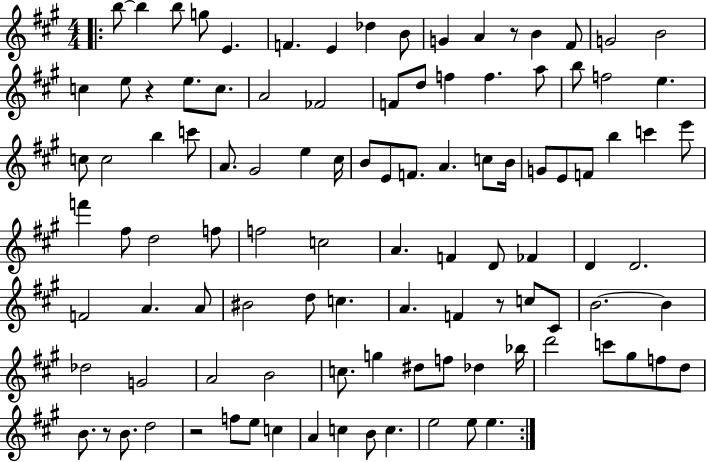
X:1
T:
M:4/4
L:1/8
K:A
|: b- b2 b =g E3 | =F3 E2 _d2 B | =G2 A2 z B2 F | =G4 B4 |
=c2 e z2 e3/2 =c3/2 | A4 _F4 | =F d =f2 =f3 a | b =f4 e3 |
=c =c4 b2 =c' | A3/2 G4 e2 c/2 | B E =F3/2 A3 =c B/2 | =G E =F b2 =c'2 e' |
=f'2 ^f d4 =f | =f4 =c4 | A3 =F2 D _F2 | D2 D6 |
=F4 A3 A | ^B4 d =c3 | A3 =F2 z =c ^C | B6- B2 |
_d4 =G4 | A4 B4 | =c3/2 =g2 ^d =f _d2 _b/2 | d'4 =c' g =f d |
B3/2 z B3/2 d4 | z4 =f e =c2 | A2 =c2 B =c3 | e4 e e3 :|